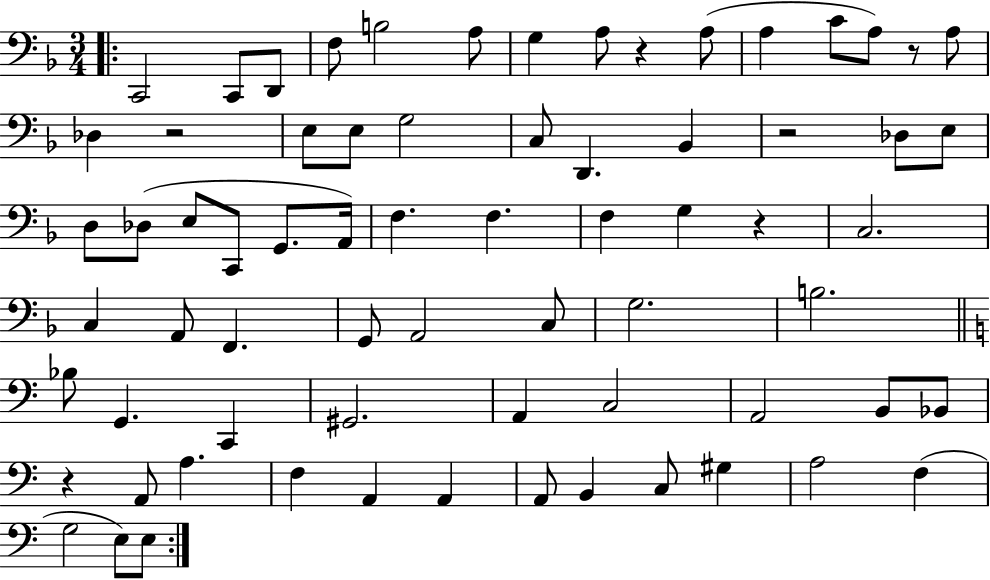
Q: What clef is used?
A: bass